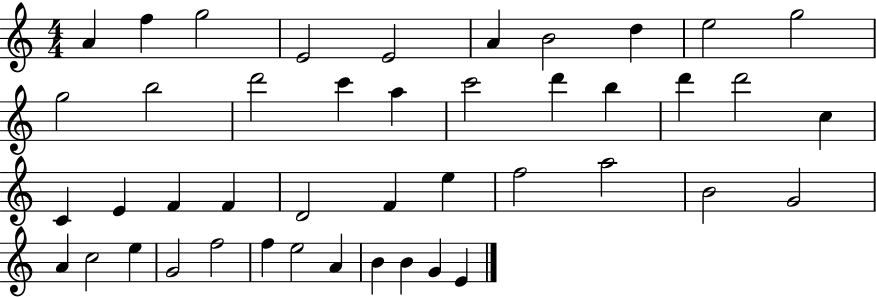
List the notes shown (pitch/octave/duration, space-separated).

A4/q F5/q G5/h E4/h E4/h A4/q B4/h D5/q E5/h G5/h G5/h B5/h D6/h C6/q A5/q C6/h D6/q B5/q D6/q D6/h C5/q C4/q E4/q F4/q F4/q D4/h F4/q E5/q F5/h A5/h B4/h G4/h A4/q C5/h E5/q G4/h F5/h F5/q E5/h A4/q B4/q B4/q G4/q E4/q